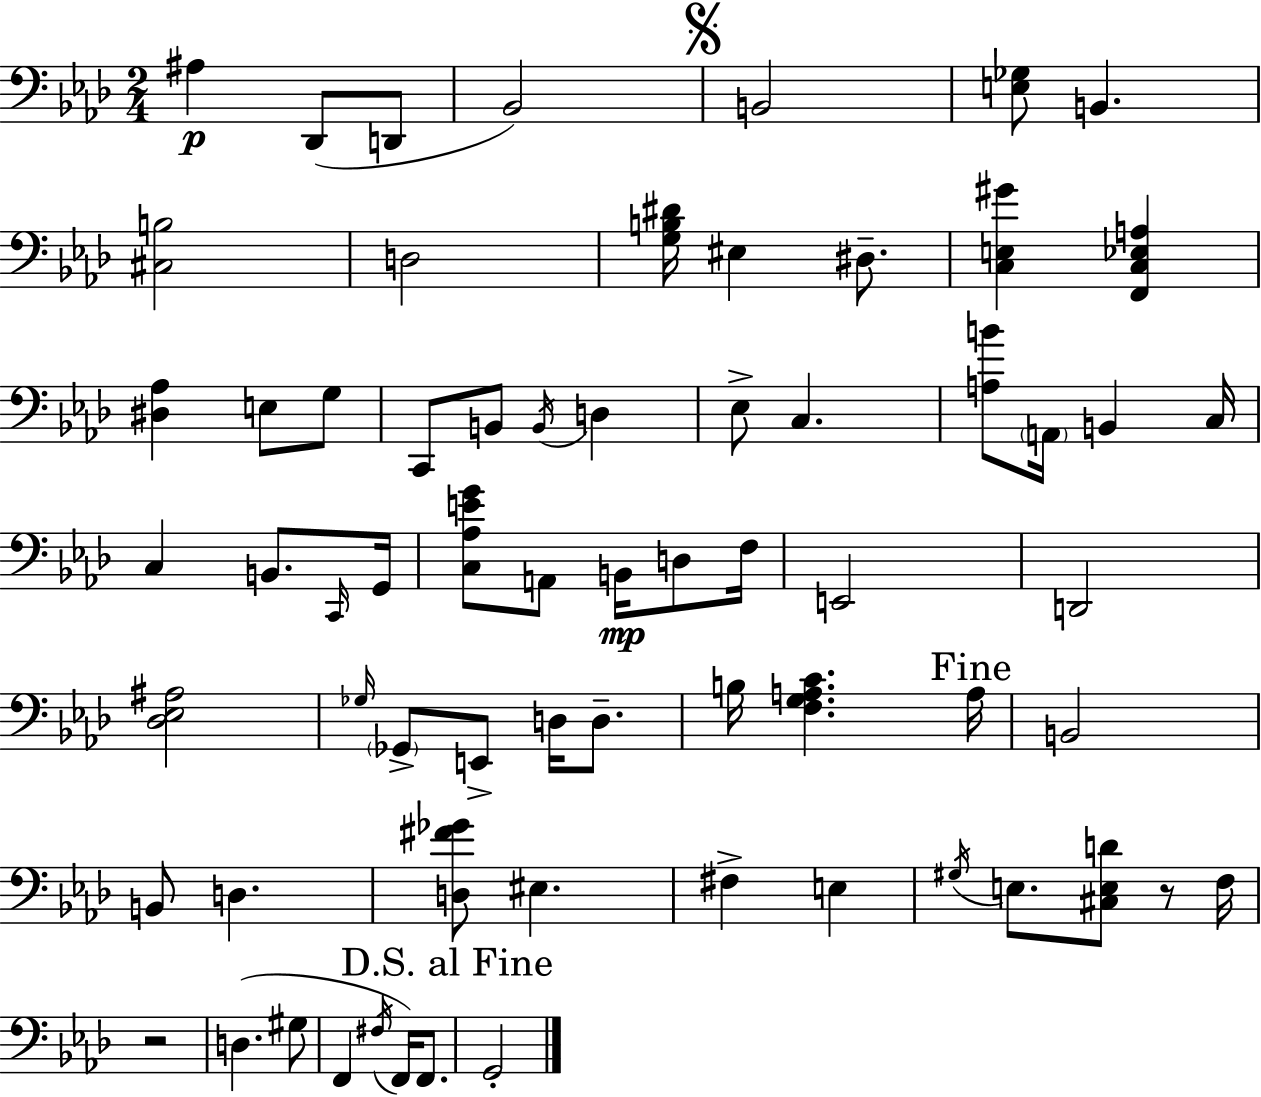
{
  \clef bass
  \numericTimeSignature
  \time 2/4
  \key f \minor
  ais4\p des,8( d,8 | bes,2) | \mark \markup { \musicglyph "scripts.segno" } b,2 | <e ges>8 b,4. | \break <cis b>2 | d2 | <g b dis'>16 eis4 dis8.-- | <c e gis'>4 <f, c ees a>4 | \break <dis aes>4 e8 g8 | c,8 b,8 \acciaccatura { b,16 } d4 | ees8-> c4. | <a b'>8 \parenthesize a,16 b,4 c16 | \break c4 b,8. \grace { c,16 } g,16 | <c aes e' g'>8 a,8 b,16\mp d8 f16 | e,2 | d,2 | \break <des ees ais>2 | \grace { ges16 } \parenthesize ges,8-> e,8-> d16 d8.-- | b16 <f g a c'>4. a16 | \once \override Score.RehearsalMark.break-visibility = #begin-of-line-invisible \once \override Score.RehearsalMark.self-alignment-X = #RIGHT \mark "Fine" b,2 | \break b,8 d4. | <d fis' ges'>8 eis4. | fis4-> e4 | \acciaccatura { gis16 } e8. <cis e d'>8 r8 f16 | \break r2 | d4.( gis8 | f,4 \acciaccatura { fis16 } f,16) f,8. | g,2-. | \break \once \override Score.RehearsalMark.break-visibility = #begin-of-line-invisible \once \override Score.RehearsalMark.self-alignment-X = #RIGHT \mark "D.S. al Fine" \bar "|."
}